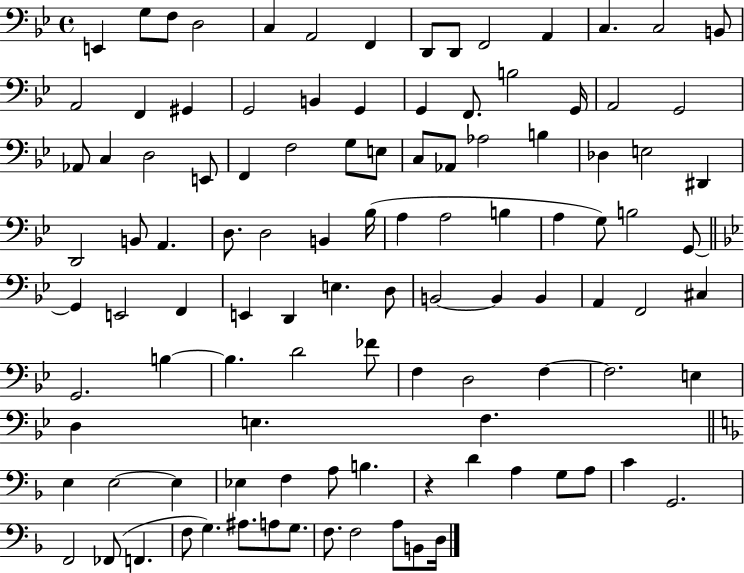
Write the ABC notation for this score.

X:1
T:
M:C
L:1/8
K:Bb clef=bass
=E,,2 G, F, D,4 | C,2 A,,4 F,,2 | D,, D,, F,,4 A,,2 | C,3 C,4 =B,, |
A,,4 F,,2 ^G,,2 | G,,4 =B,,2 G,,2 | G,,2 F,,3/2 =B,4 G,,/2 | A,,4 G,,4 |
_A,, C,2 D,4 =E,, | F,,2 F,4 G, =E, | C, _A,, _A,4 =B,2 | _D,2 =E,4 ^D,,2 |
D,,4 =B,, A,,3 | D,3/2 D,4 =B,,2 (_B,/2 | A,2 A,4 =B,2 | A,2 G,) =B,4 G,,- ||
K:Bb clef=bass
G,,2 =E,,4 F,,2 | =E,,2 D,,2 =E,3 D, | =B,,4- =B,,2 =B,,2 | A,,2 F,,4 ^C,2 |
G,,6 =B,2- | =B,3 D4 _F | F,2 D,4 F,2- | F,6 =E,2 |
D,2 =E,3 F,3 ||
K:F clef=bass
E,2 E,4- E,2 | _E,2 F,2 A, =B,3 | z2 D2 A,2 G, A, | C2 G,,6 |
F,,4 (_F,, =F,,3 | F, G,3) ^A,3/2 =A, G,3/2 | F,3/2 F,4 A, =B,, D,/2 |]